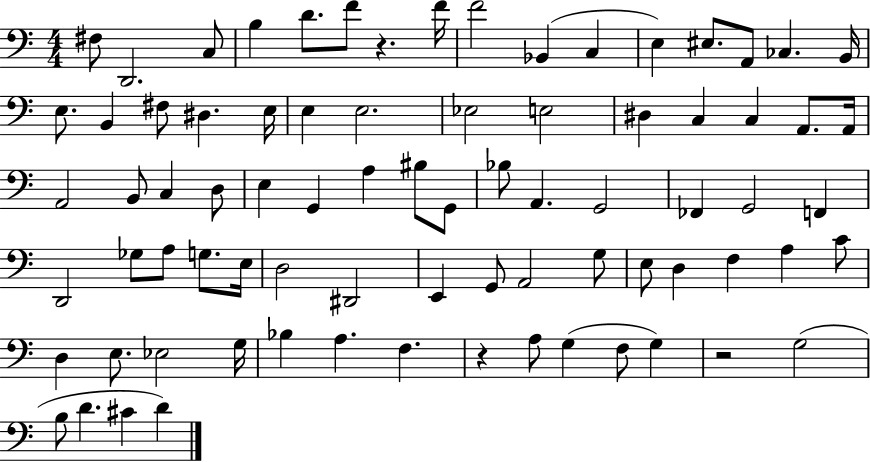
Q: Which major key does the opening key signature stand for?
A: C major